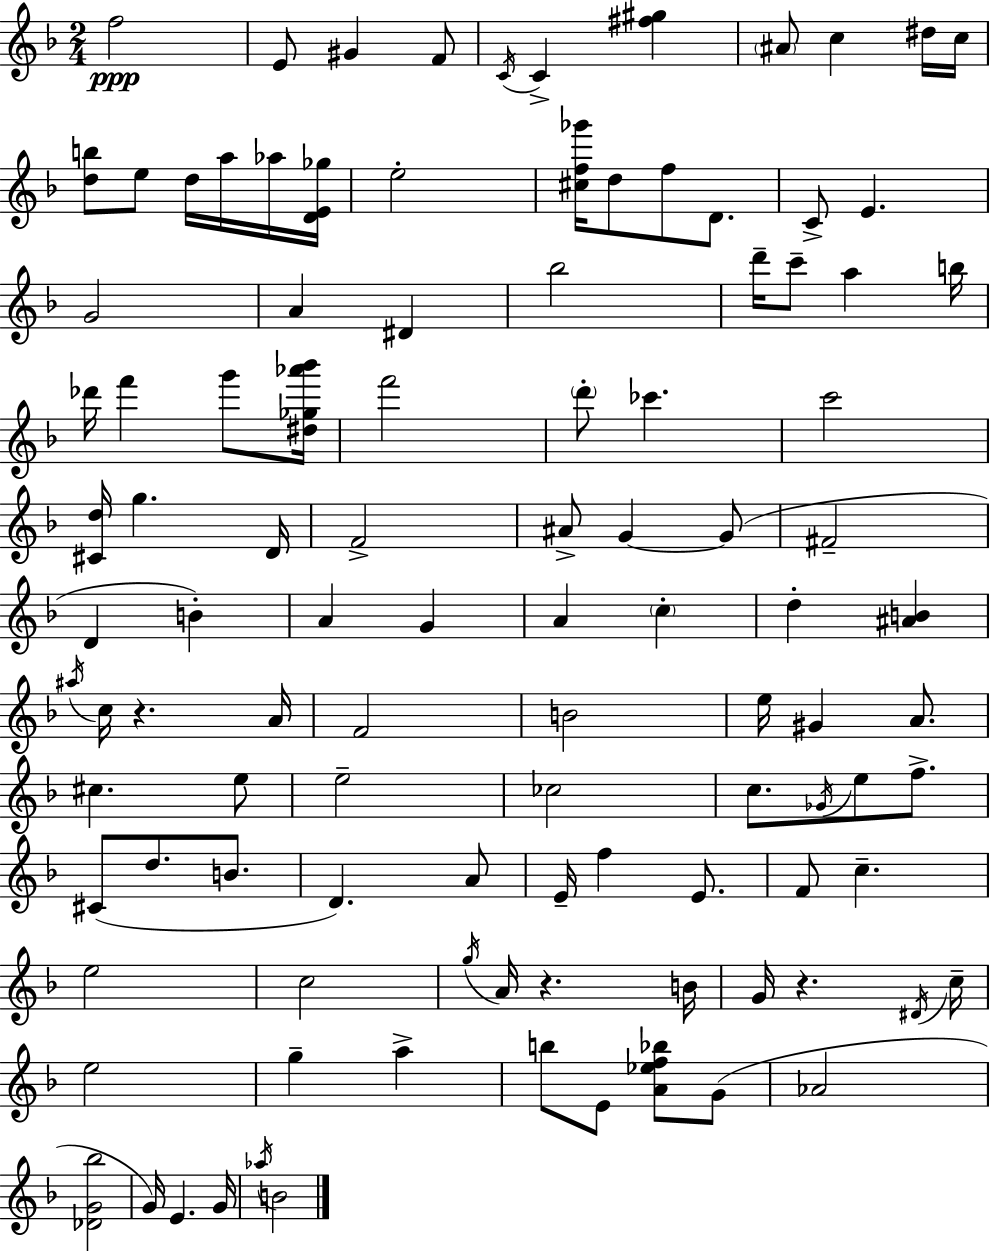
{
  \clef treble
  \numericTimeSignature
  \time 2/4
  \key d \minor
  f''2\ppp | e'8 gis'4 f'8 | \acciaccatura { c'16 } c'4-> <fis'' gis''>4 | \parenthesize ais'8 c''4 dis''16 c''16 | \break <d'' b''>8 e''8 d''16 a''16 aes''16 <d' e' ges''>16 | e''2-. | <cis'' f'' ges'''>16 d''8 f''8 d'8. | c'8-> e'4. | \break g'2 | a'4 dis'4 | bes''2 | d'''16-- c'''8-- a''4 b''16 | \break des'''16 f'''4 g'''8 <dis'' ges'' aes''' bes'''>16 | f'''2 | \parenthesize d'''8-. ces'''4. | c'''2 | \break <cis' d''>16 g''4. d'16 | f'2-> | ais'8-> g'4~ g'8( | fis'2-- | \break d'4 b'4-.) | a'4 g'4 | a'4 \parenthesize c''4-. | d''4-. <ais' b'>4 | \break \acciaccatura { ais''16 } c''16 r4. a'16 | f'2 | b'2 | e''16 gis'4 a'8. | \break cis''4. e''8 | e''2-- | ces''2 | c''8. \acciaccatura { ges'16 } e''8 f''8.-> | \break cis'8( d''8. b'8. | d'4.) a'8 | e'16-- f''4 e'8. | f'8 c''4.-- | \break e''2 | c''2 | \acciaccatura { g''16 } a'16 r4. b'16 | g'16 r4. \acciaccatura { dis'16 } c''16-- | \break e''2 | g''4-- a''4-> | b''8 e'8 <a' ees'' f'' bes''>8 g'8( | aes'2 | \break <des' g' bes''>2 | g'16) e'4. g'16 | \acciaccatura { aes''16 } b'2 | \bar "|."
}